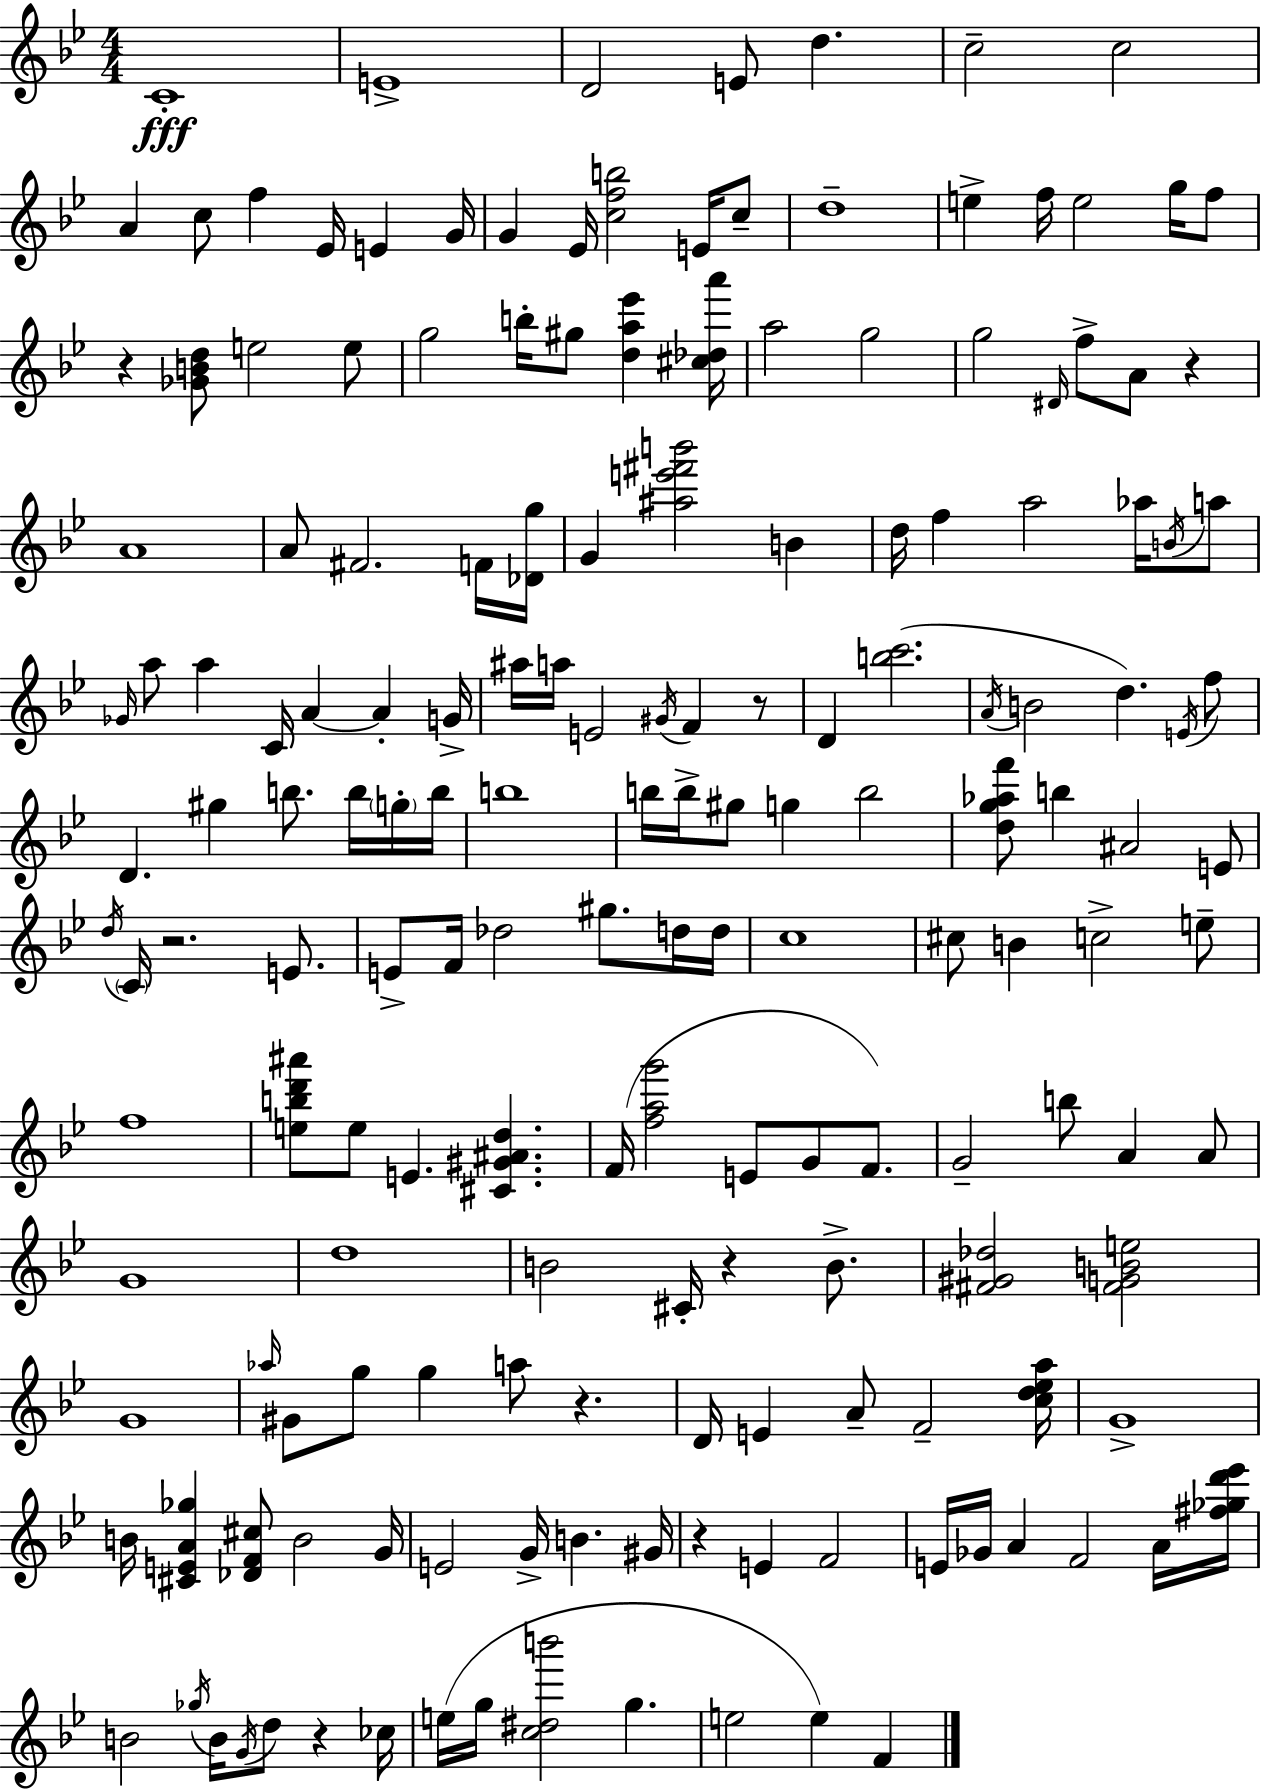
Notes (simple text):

C4/w E4/w D4/h E4/e D5/q. C5/h C5/h A4/q C5/e F5/q Eb4/s E4/q G4/s G4/q Eb4/s [C5,F5,B5]/h E4/s C5/e D5/w E5/q F5/s E5/h G5/s F5/e R/q [Gb4,B4,D5]/e E5/h E5/e G5/h B5/s G#5/e [D5,A5,Eb6]/q [C#5,Db5,A6]/s A5/h G5/h G5/h {D#4/s} F5/e A4/e R/q A4/w A4/e F#4/h. F4/s [Db4,G5]/s G4/q [A#5,E6,F#6,B6]/h B4/q D5/s F5/q A5/h Ab5/s {B4/s} A5/e {Gb4/s} A5/e A5/q C4/s A4/q A4/q G4/s A#5/s A5/s E4/h {G#4/s} F4/q R/e D4/q [B5,C6]/h. {A4/s} B4/h D5/q. {E4/s} F5/e D4/q. G#5/q B5/e. B5/s G5/s B5/s B5/w B5/s B5/s G#5/e G5/q B5/h [D5,G5,Ab5,F6]/e B5/q A#4/h E4/e {D5/s} C4/s R/h. E4/e. E4/e F4/s Db5/h G#5/e. D5/s D5/s C5/w C#5/e B4/q C5/h E5/e F5/w [E5,B5,D6,A#6]/e E5/e E4/q. [C#4,G#4,A#4,D5]/q. F4/s [F5,A5,G6]/h E4/e G4/e F4/e. G4/h B5/e A4/q A4/e G4/w D5/w B4/h C#4/s R/q B4/e. [F#4,G#4,Db5]/h [F#4,G4,B4,E5]/h G4/w {Ab5/s} G#4/e G5/e G5/q A5/e R/q. D4/s E4/q A4/e F4/h [C5,D5,Eb5,A5]/s G4/w B4/s [C#4,E4,A4,Gb5]/q [Db4,F4,C#5]/e B4/h G4/s E4/h G4/s B4/q. G#4/s R/q E4/q F4/h E4/s Gb4/s A4/q F4/h A4/s [F#5,Gb5,D6,Eb6]/s B4/h {Gb5/s} B4/s {G4/s} D5/e R/q Cb5/s E5/s G5/s [C5,D#5,B6]/h G5/q. E5/h E5/q F4/q